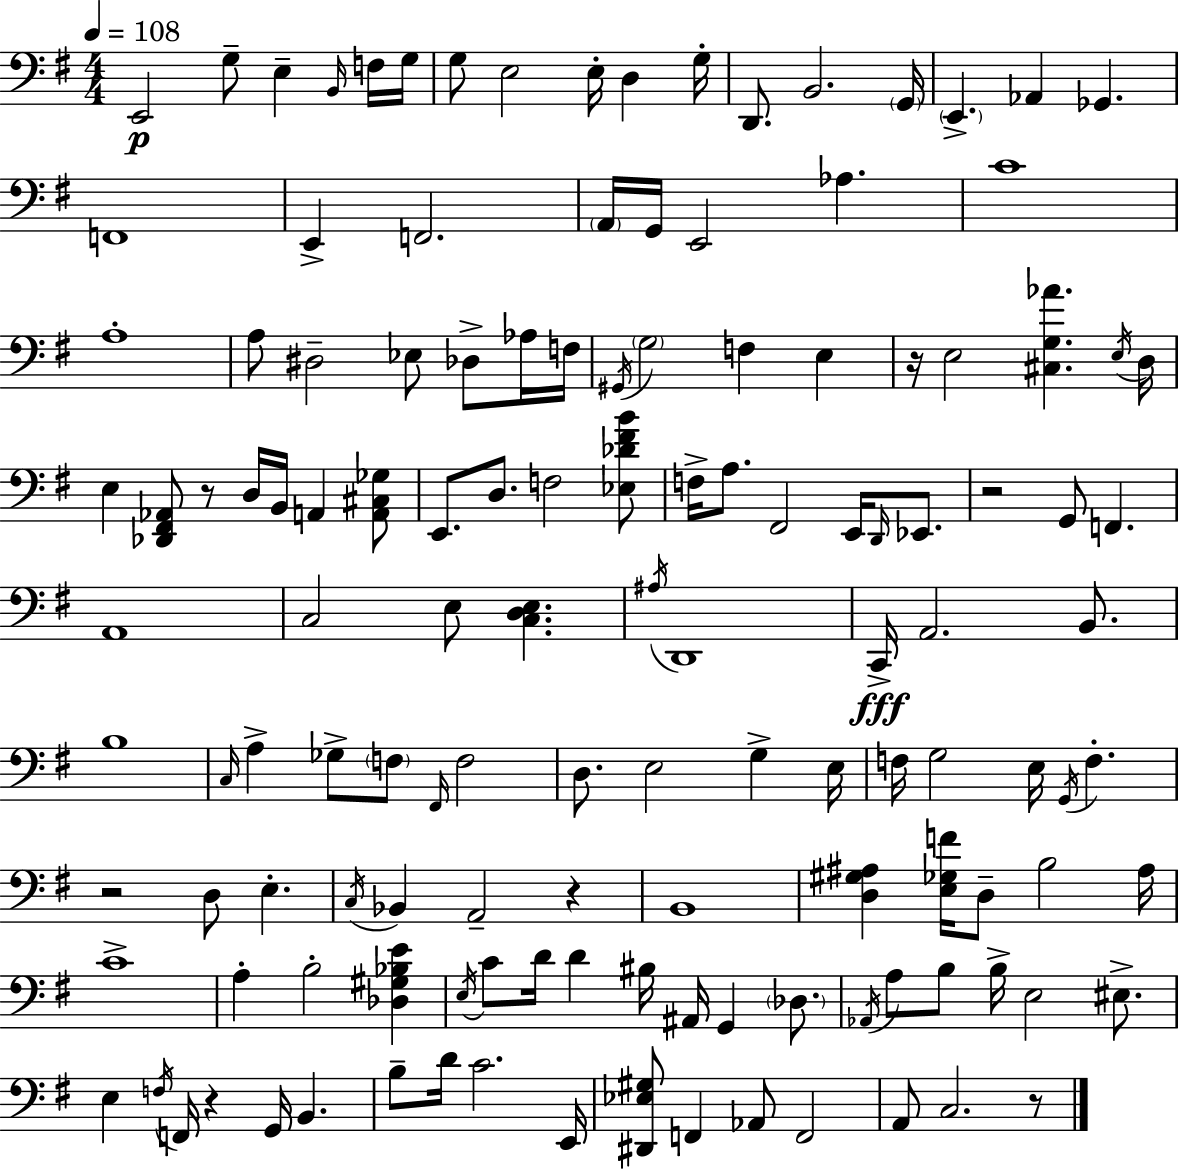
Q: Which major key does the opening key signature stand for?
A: G major